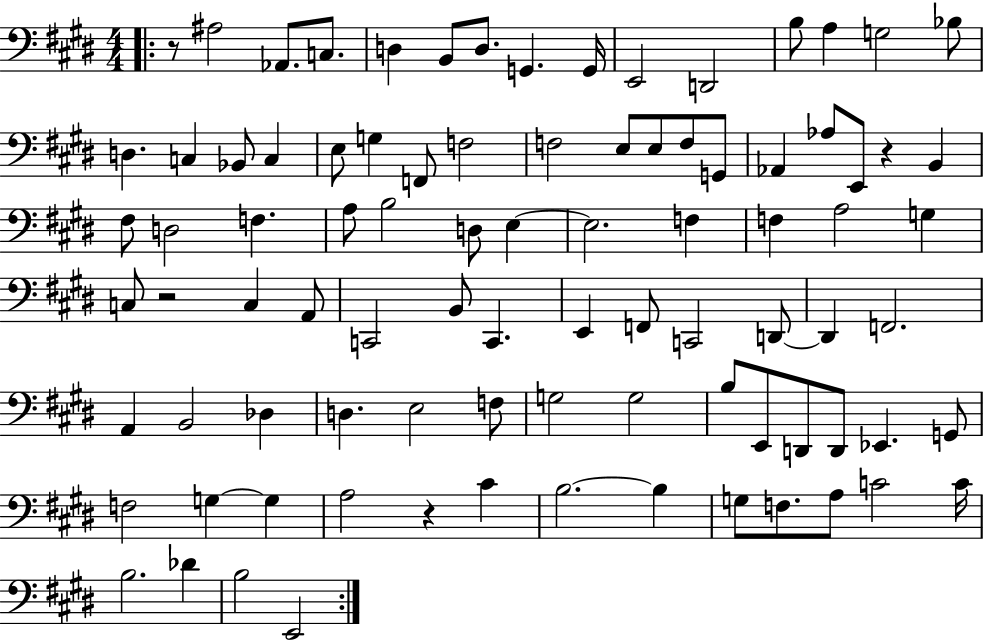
{
  \clef bass
  \numericTimeSignature
  \time 4/4
  \key e \major
  \repeat volta 2 { \bar ".|:" r8 ais2 aes,8. c8. | d4 b,8 d8. g,4. g,16 | e,2 d,2 | b8 a4 g2 bes8 | \break d4. c4 bes,8 c4 | e8 g4 f,8 f2 | f2 e8 e8 f8 g,8 | aes,4 aes8 e,8 r4 b,4 | \break fis8 d2 f4. | a8 b2 d8 e4~ | e2. f4 | f4 a2 g4 | \break c8 r2 c4 a,8 | c,2 b,8 c,4. | e,4 f,8 c,2 d,8~ | d,4 f,2. | \break a,4 b,2 des4 | d4. e2 f8 | g2 g2 | b8 e,8 d,8 d,8 ees,4. g,8 | \break f2 g4~ g4 | a2 r4 cis'4 | b2.~ b4 | g8 f8. a8 c'2 c'16 | \break b2. des'4 | b2 e,2 | }
}